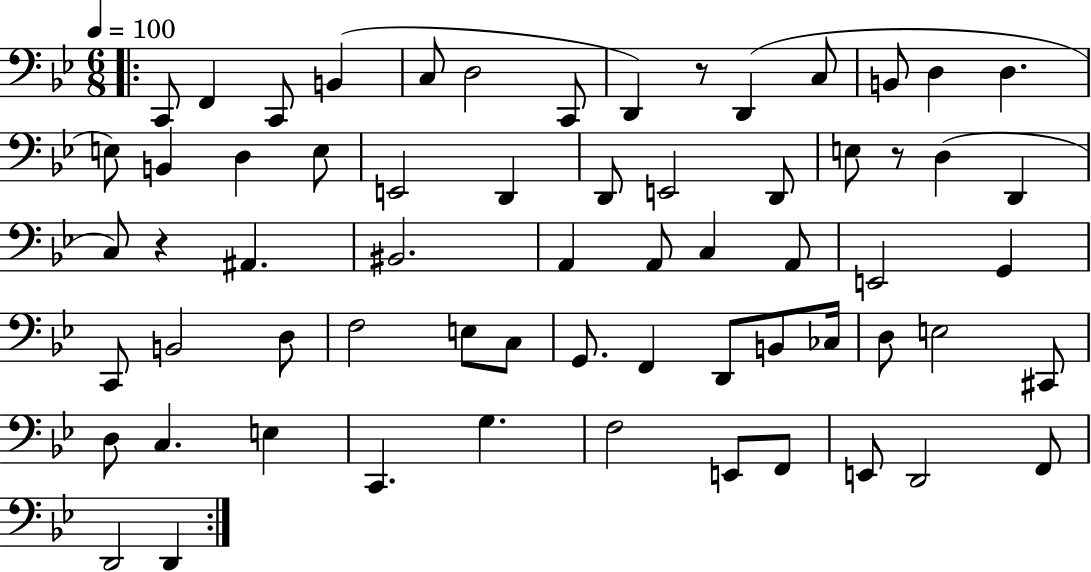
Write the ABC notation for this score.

X:1
T:
M:6/8
L:1/8
Q:1/4=100
K:Bb clef=bass
|: C,, F,,2 C,, (=B,,2 | C, D,4 C,, | D,,2) z (D,,2 C, | =B,, D,2 D,3 |
=E,) =B,,2 D,2 =E, | =E,,4 D,,2 | D,, =E,,4 D,, | =E, z (D,2 D,,2 |
C,) z2 ^A,,3 | ^B,,6 | A,,2 A,, C,2 A,, | =E,,4 G,,2 |
C,, =B,,4 D, | F,4 =E, C, | G,,3/2 F,,2 D,, =B,, _C,/2 | D, =E,4 ^C,, |
D, C,3 =E,2 | C,,3 G,3 | F,4 =E,, F,, | =E,, D,,4 F,, |
D,,4 D,,2 :|